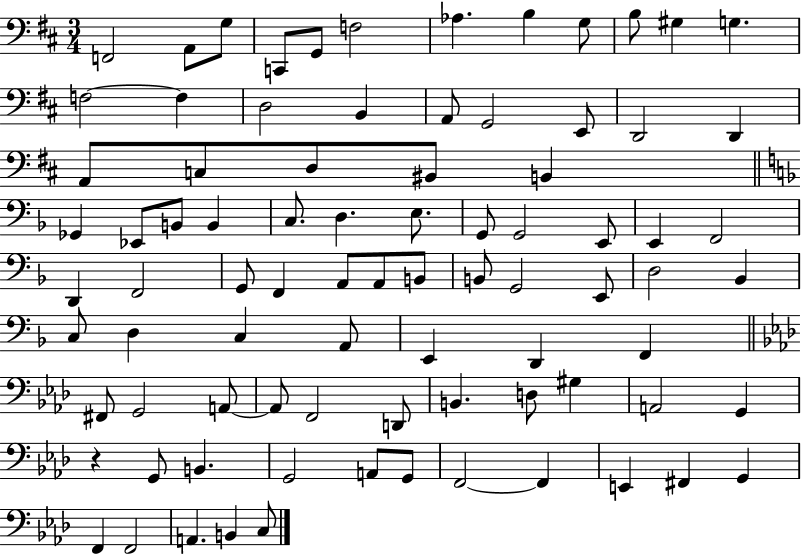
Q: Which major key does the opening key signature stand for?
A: D major